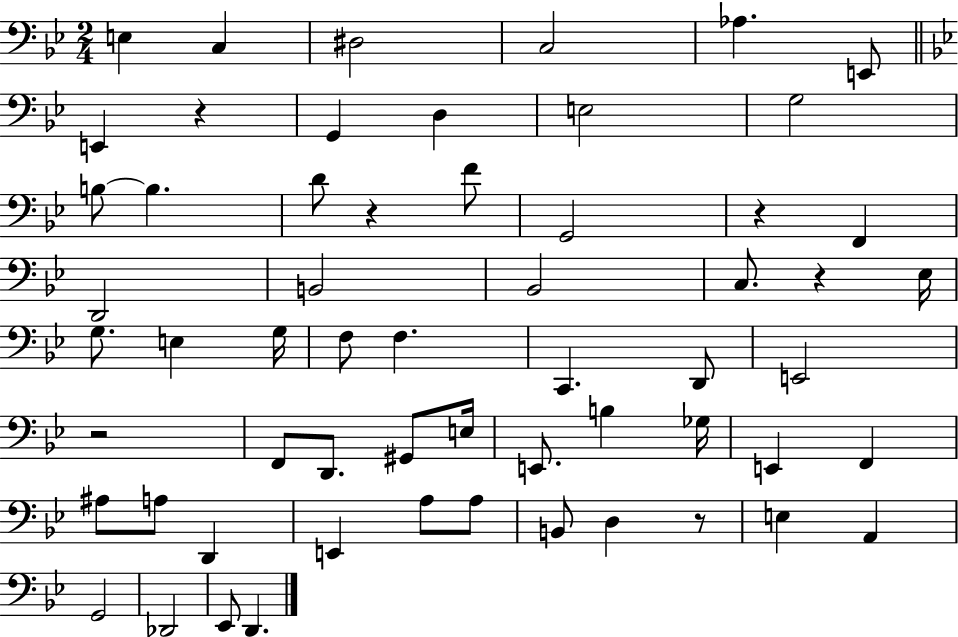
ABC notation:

X:1
T:
M:2/4
L:1/8
K:Bb clef=bass
=E,2 C,2 | ^D,4 | C,4 | _A,3 =E,, ||
K:Bb clef=bass
=E,,2 z2 | G,,2 D,2 | =E,4 | G,4 |
=B,- =B,3 | D z2 F | G,,4 | z2 F,,2 |
D,,4 | =B,,4 | B,,4 | C,3/2 z2 E,/2 |
G,3/2 =E,2 G,/2 | F, F,3 | C,,3 D,, | =E,,4 |
z4 | F,, D,,3/2 ^G,, =E,/2 | =E,,3/2 =B,2 _G,/2 | =E,,2 F,,2 |
^A, =A, D,,2 | =E,,2 A, A, | =B,, D,2 z | =E,2 A,,2 |
G,,4 | _D,,4 | E,, D,,3 |]